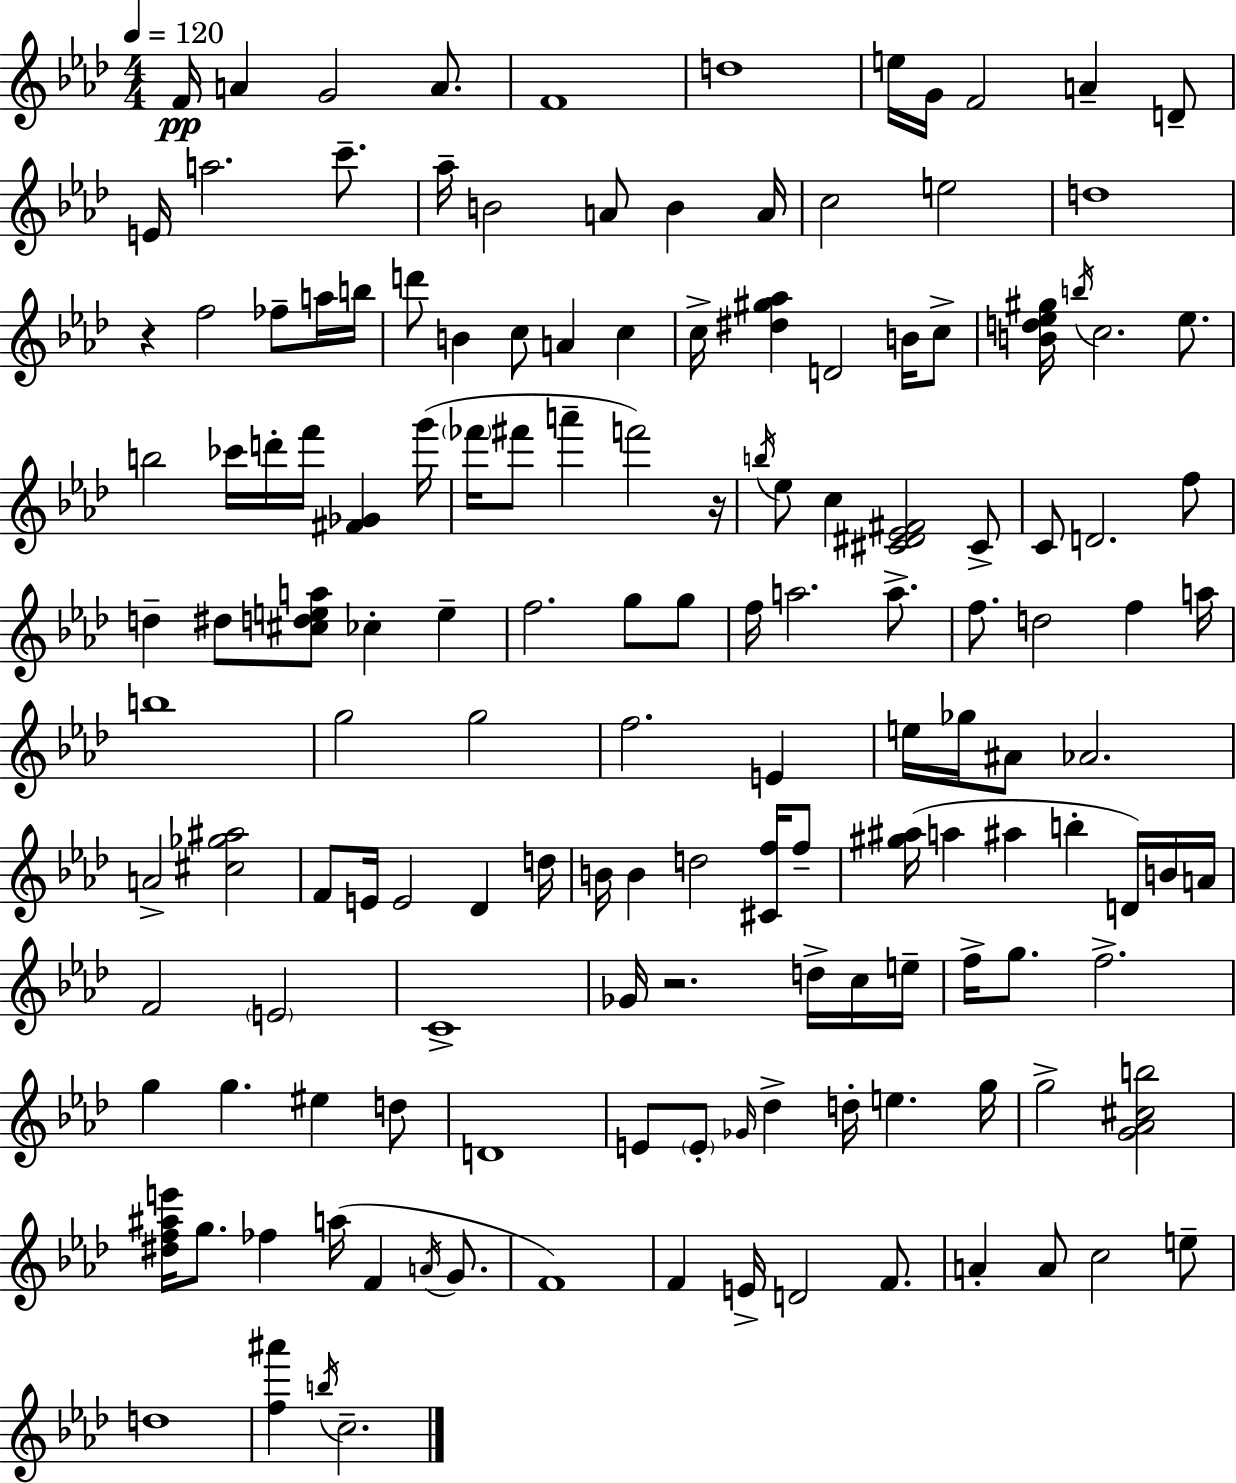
F4/s A4/q G4/h A4/e. F4/w D5/w E5/s G4/s F4/h A4/q D4/e E4/s A5/h. C6/e. Ab5/s B4/h A4/e B4/q A4/s C5/h E5/h D5/w R/q F5/h Fb5/e A5/s B5/s D6/e B4/q C5/e A4/q C5/q C5/s [D#5,G#5,Ab5]/q D4/h B4/s C5/e [B4,D5,Eb5,G#5]/s {B5/s} C5/h. Eb5/e. B5/h Cb6/s D6/s F6/s [F#4,Gb4]/q G6/s Fb6/s F#6/e A6/q F6/h R/s {B5/s} Eb5/e C5/q [C#4,D#4,Eb4,F#4]/h C#4/e C4/e D4/h. F5/e D5/q D#5/e [C#5,D5,E5,A5]/e Cb5/q E5/q F5/h. G5/e G5/e F5/s A5/h. A5/e. F5/e. D5/h F5/q A5/s B5/w G5/h G5/h F5/h. E4/q E5/s Gb5/s A#4/e Ab4/h. A4/h [C#5,Gb5,A#5]/h F4/e E4/s E4/h Db4/q D5/s B4/s B4/q D5/h [C#4,F5]/s F5/e [G#5,A#5]/s A5/q A#5/q B5/q D4/s B4/s A4/s F4/h E4/h C4/w Gb4/s R/h. D5/s C5/s E5/s F5/s G5/e. F5/h. G5/q G5/q. E#5/q D5/e D4/w E4/e E4/e {Gb4/s} Db5/q D5/s E5/q. G5/s G5/h [G4,Ab4,C#5,B5]/h [D#5,F5,A#5,E6]/s G5/e. Fb5/q A5/s F4/q {A4/s} G4/e. F4/w F4/q E4/s D4/h F4/e. A4/q A4/e C5/h E5/e D5/w [F5,A#6]/q {B5/s} C5/h.